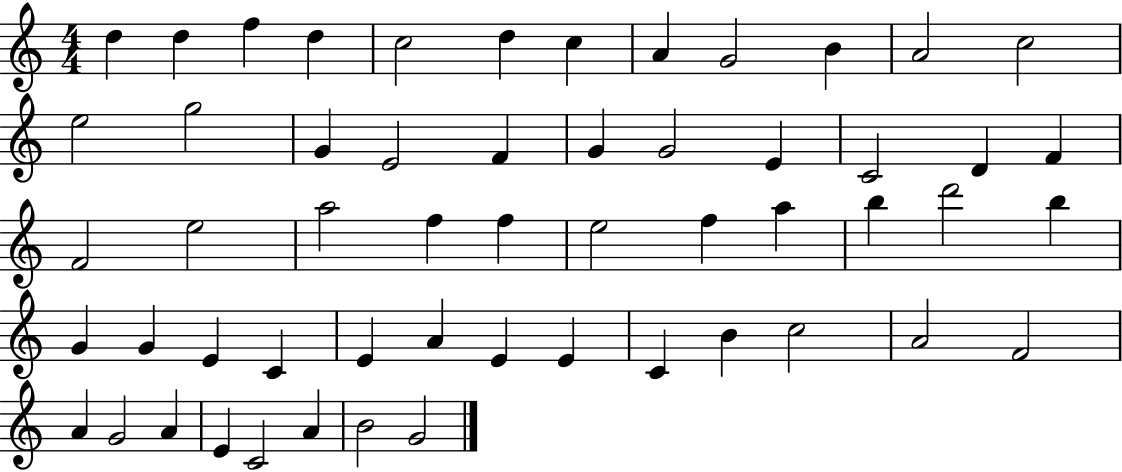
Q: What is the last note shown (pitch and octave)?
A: G4